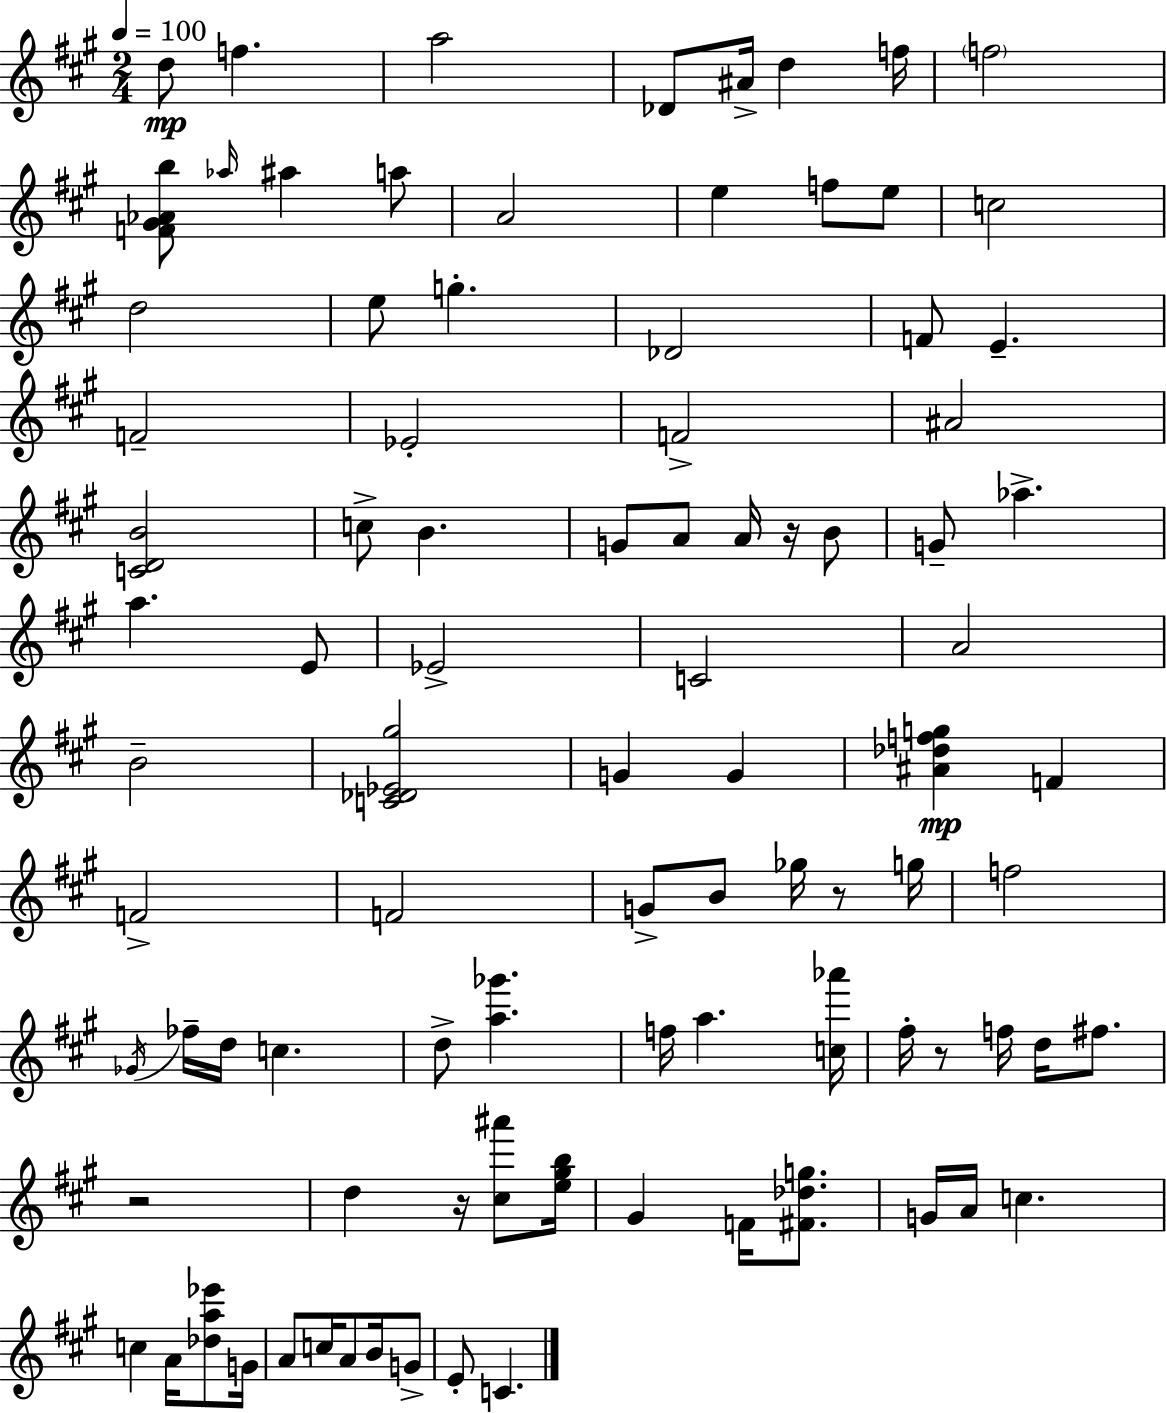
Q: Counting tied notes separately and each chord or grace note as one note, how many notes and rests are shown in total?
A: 92